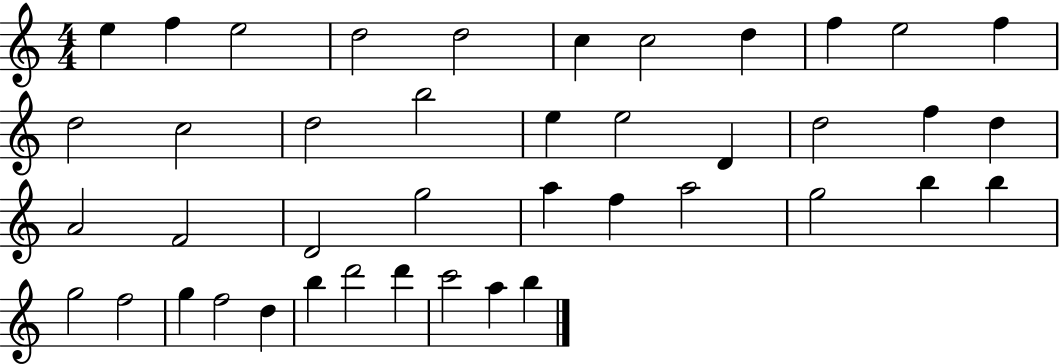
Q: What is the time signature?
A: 4/4